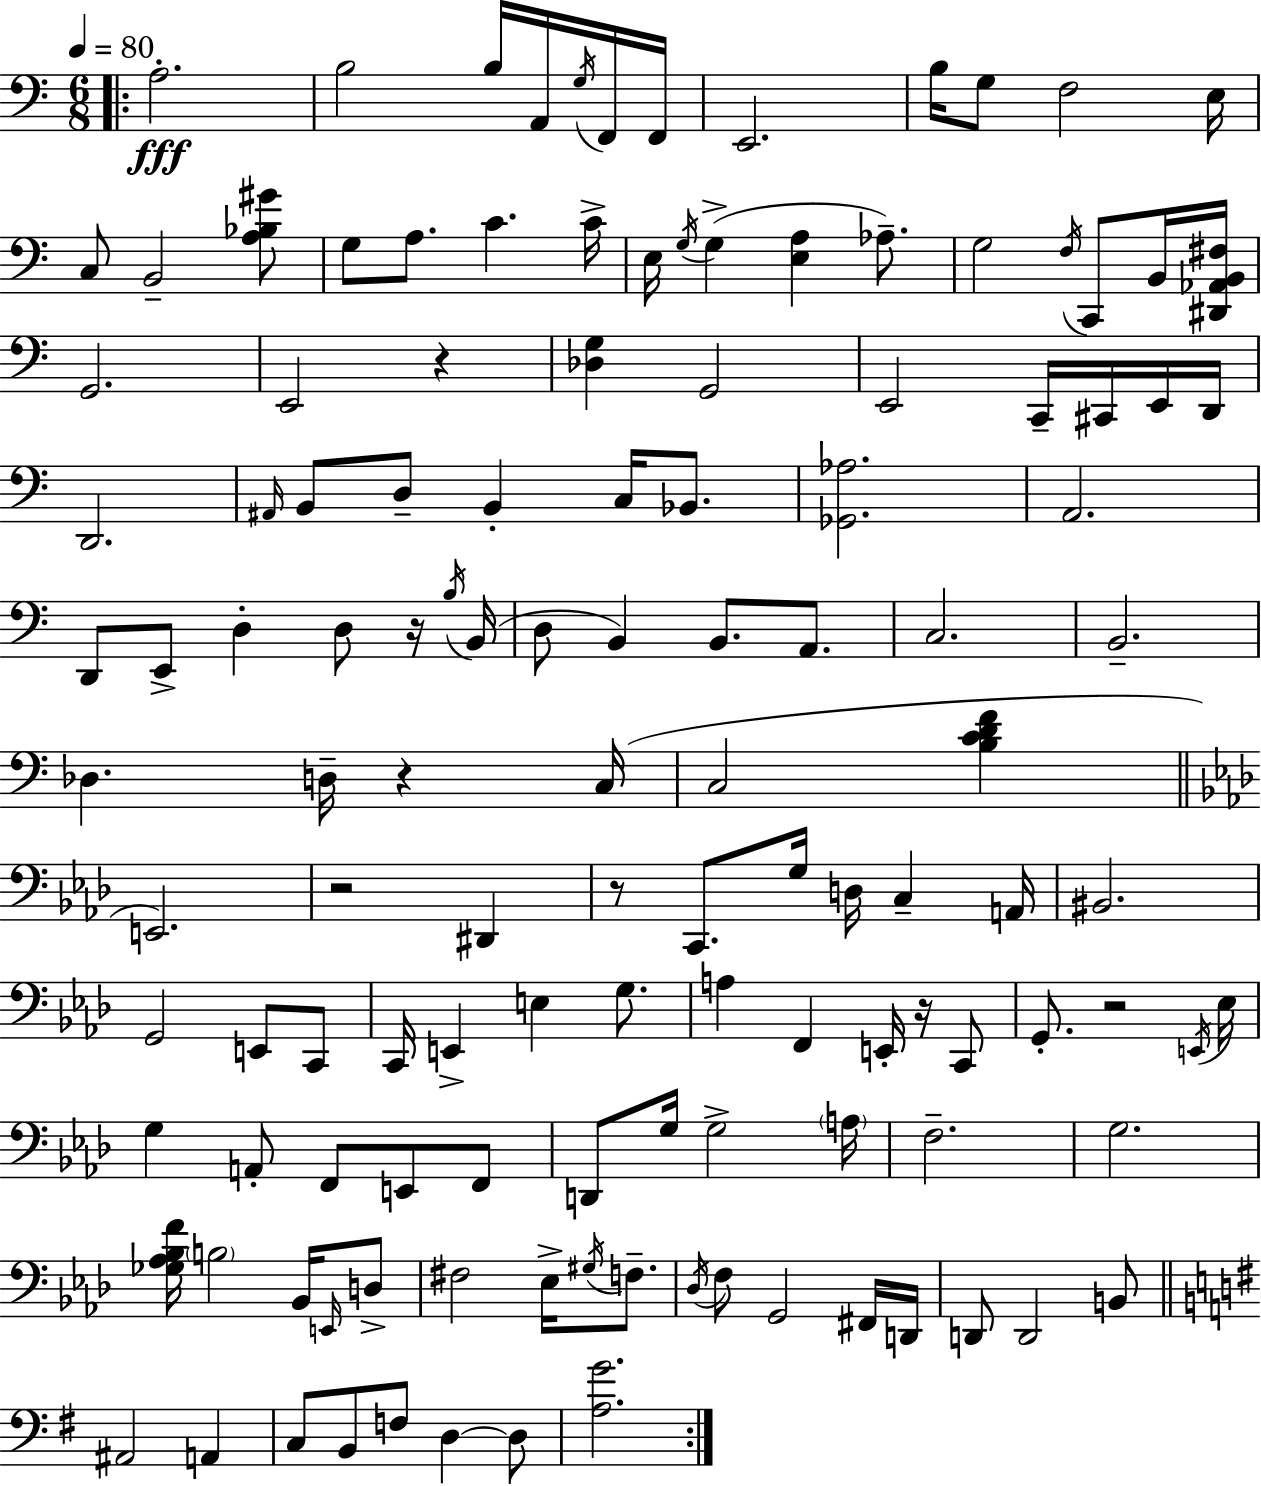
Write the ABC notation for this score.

X:1
T:
M:6/8
L:1/8
Q:1/4=80
K:C clef=bass
|: !fff!.A,6 | B,4 B,/2 A,,/2 {/G,/2} F,,/2 F,,/2 | E,,6 | B,/2 G, F,4 E,/2 |
C, !tenuto!B,,4 [A,_B,^G] | G, A,3/2 C3 !accent!C/2 | E,/2 {/G,/2} (!accent!G,2 [E,A,]2 !tenuto!_A,3/2) | G,4 {/F,/2} C,, B,,/2 [^D,,_A,,B,,^F,]/2 |
G,,6 | E,,4 z2 | [_D,G,]2 G,,4 | E,,4 !tenuto!C,,/2 ^C,,/2 E,,/2 D,,/2 |
D,,6 | {^A,,/2} B,, !tenuto!D, .B,,2 C,/2 _B,,3/2 | [_G,,_A,]6 | A,,6 |
D,, !accent!E,, .D,2 D, z/2 {/B,/2} (B,,/2 | D, B,,2) B,,3/2 A,,3/2 | C,6 | !tenuto!B,,6 |
_D,3 !tenuto!=D,/2 z2 (C,/2 | C,4 [B,CDF]2 ||
K:Fm clef=bass
=E,,6) | z4 ^D,,2 | z C,,3/2 G,/2 =D,/2 !tenuto!C,2 =A,,/2 | ^B,,6 |
G,,4 =E,, C,, | C,,/2 !accent!=E,,2 =E,2 G,3/2 | =A,2 F,,2 .=E,,/2 z/2 C,, | .G,,3/2 z4 {/=E,,/2} _E,/2 |
G,2 .=A,, F,, =E,, F,, | =D,, G,/2 !accent!G,4 =A,/2 | !tenuto!F,6 | G,6 |
[_G,A,B,F]/2 =B,4 _B,,/2 {=E,,/2} !accent!=D, | ^F,4 !accent!E,/2 {/^G,/2} !tenuto!=F,3/2 | {/D,/2} F, G,,4 ^F,,/2 =D,,/2 | =D,, =D,,4 =B,, ||
K:Em clef=bass
^A,,4 =A,,2 | C, B,, =F, D,2- D, | [A,G]6 :|